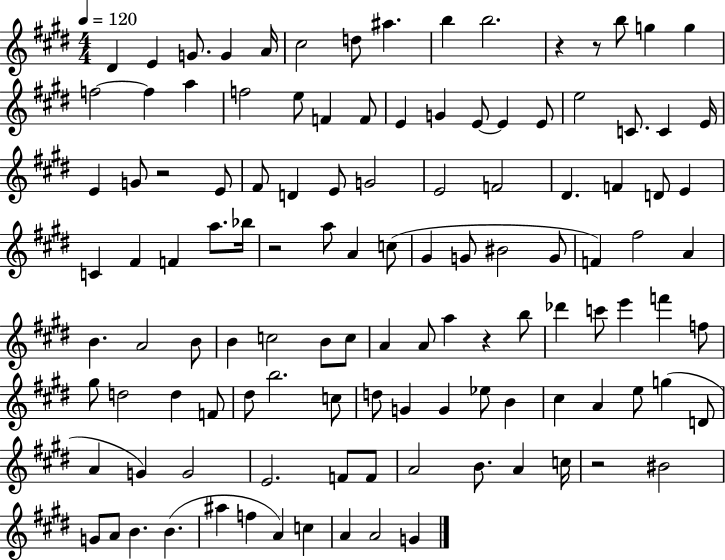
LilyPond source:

{
  \clef treble
  \numericTimeSignature
  \time 4/4
  \key e \major
  \tempo 4 = 120
  dis'4 e'4 g'8. g'4 a'16 | cis''2 d''8 ais''4. | b''4 b''2. | r4 r8 b''8 g''4 g''4 | \break f''2~ f''4 a''4 | f''2 e''8 f'4 f'8 | e'4 g'4 e'8~ e'4 e'8 | e''2 c'8. c'4 e'16 | \break e'4 g'8 r2 e'8 | fis'8 d'4 e'8 g'2 | e'2 f'2 | dis'4. f'4 d'8 e'4 | \break c'4 fis'4 f'4 a''8. bes''16 | r2 a''8 a'4 c''8( | gis'4 g'8 bis'2 g'8 | f'4) fis''2 a'4 | \break b'4. a'2 b'8 | b'4 c''2 b'8 c''8 | a'4 a'8 a''4 r4 b''8 | des'''4 c'''8 e'''4 f'''4 f''8 | \break gis''8 d''2 d''4 f'8 | dis''8 b''2. c''8 | d''8 g'4 g'4 ees''8 b'4 | cis''4 a'4 e''8 g''4( d'8 | \break a'4 g'4) g'2 | e'2. f'8 f'8 | a'2 b'8. a'4 c''16 | r2 bis'2 | \break g'8 a'8 b'4. b'4.( | ais''4 f''4 a'4) c''4 | a'4 a'2 g'4 | \bar "|."
}